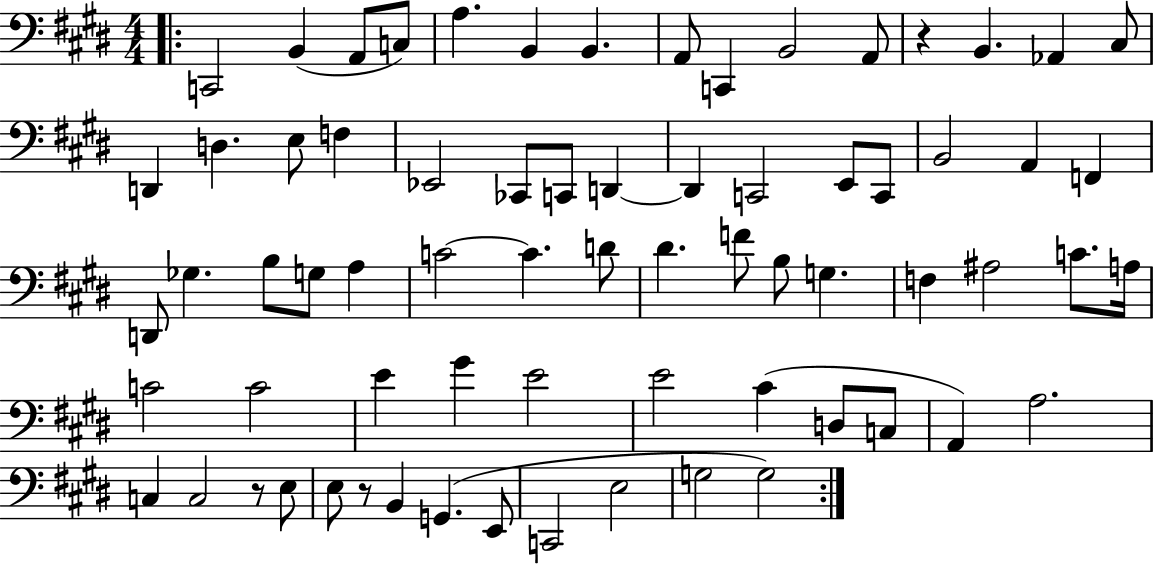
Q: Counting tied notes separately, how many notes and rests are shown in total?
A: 70